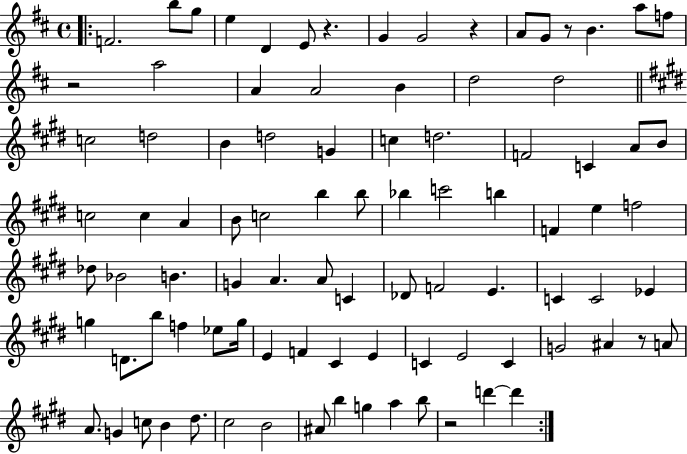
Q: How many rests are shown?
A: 6